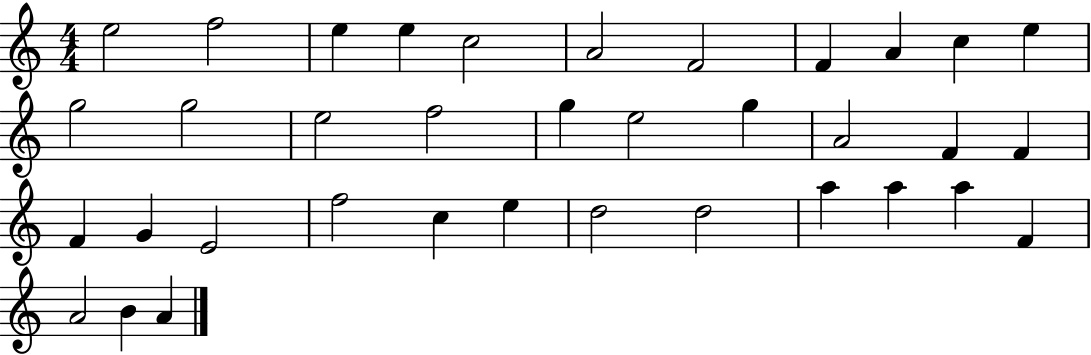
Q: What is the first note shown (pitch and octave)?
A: E5